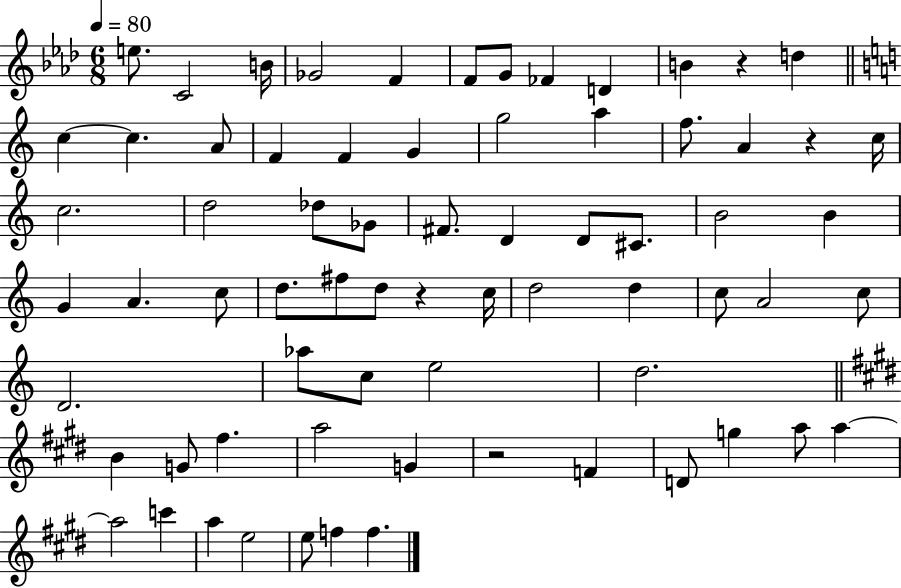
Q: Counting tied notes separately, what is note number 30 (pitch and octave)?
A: C#4